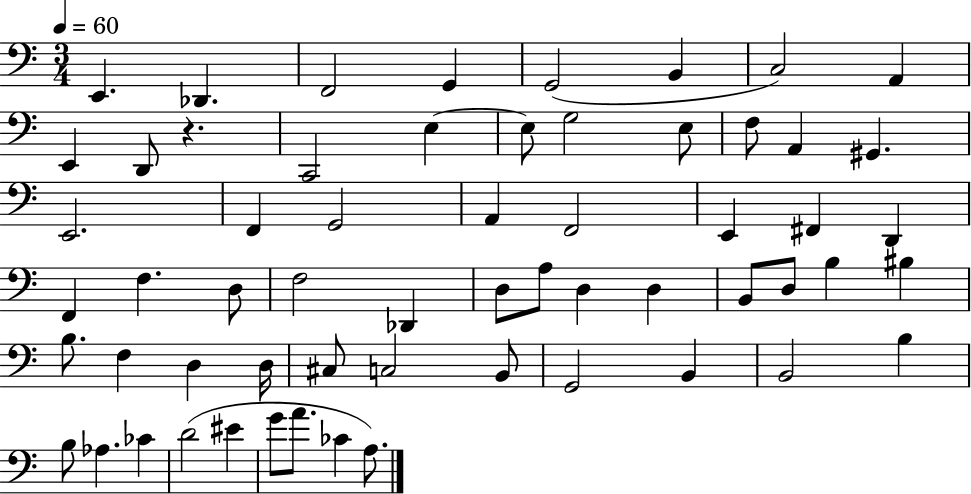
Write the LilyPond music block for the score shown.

{
  \clef bass
  \numericTimeSignature
  \time 3/4
  \key c \major
  \tempo 4 = 60
  e,4. des,4. | f,2 g,4 | g,2( b,4 | c2) a,4 | \break e,4 d,8 r4. | c,2 e4~ | e8 g2 e8 | f8 a,4 gis,4. | \break e,2. | f,4 g,2 | a,4 f,2 | e,4 fis,4 d,4 | \break f,4 f4. d8 | f2 des,4 | d8 a8 d4 d4 | b,8 d8 b4 bis4 | \break b8. f4 d4 d16 | cis8 c2 b,8 | g,2 b,4 | b,2 b4 | \break b8 aes4. ces'4 | d'2( eis'4 | g'8 a'8. ces'4 a8.) | \bar "|."
}